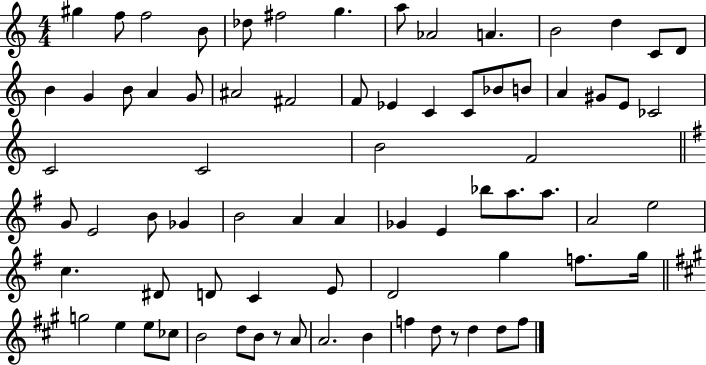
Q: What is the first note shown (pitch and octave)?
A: G#5